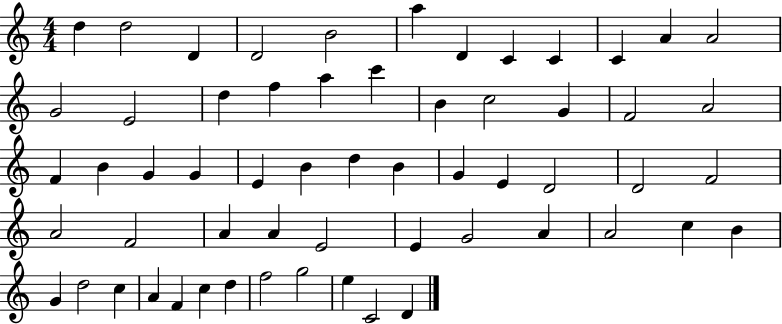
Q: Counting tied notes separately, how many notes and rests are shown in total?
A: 59